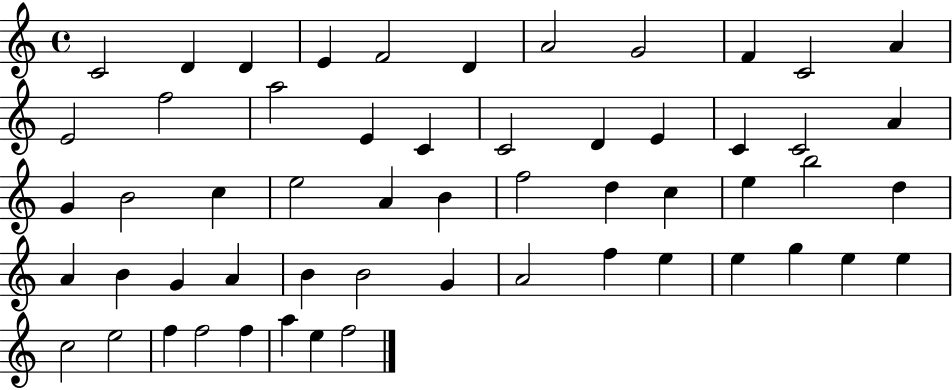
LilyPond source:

{
  \clef treble
  \time 4/4
  \defaultTimeSignature
  \key c \major
  c'2 d'4 d'4 | e'4 f'2 d'4 | a'2 g'2 | f'4 c'2 a'4 | \break e'2 f''2 | a''2 e'4 c'4 | c'2 d'4 e'4 | c'4 c'2 a'4 | \break g'4 b'2 c''4 | e''2 a'4 b'4 | f''2 d''4 c''4 | e''4 b''2 d''4 | \break a'4 b'4 g'4 a'4 | b'4 b'2 g'4 | a'2 f''4 e''4 | e''4 g''4 e''4 e''4 | \break c''2 e''2 | f''4 f''2 f''4 | a''4 e''4 f''2 | \bar "|."
}